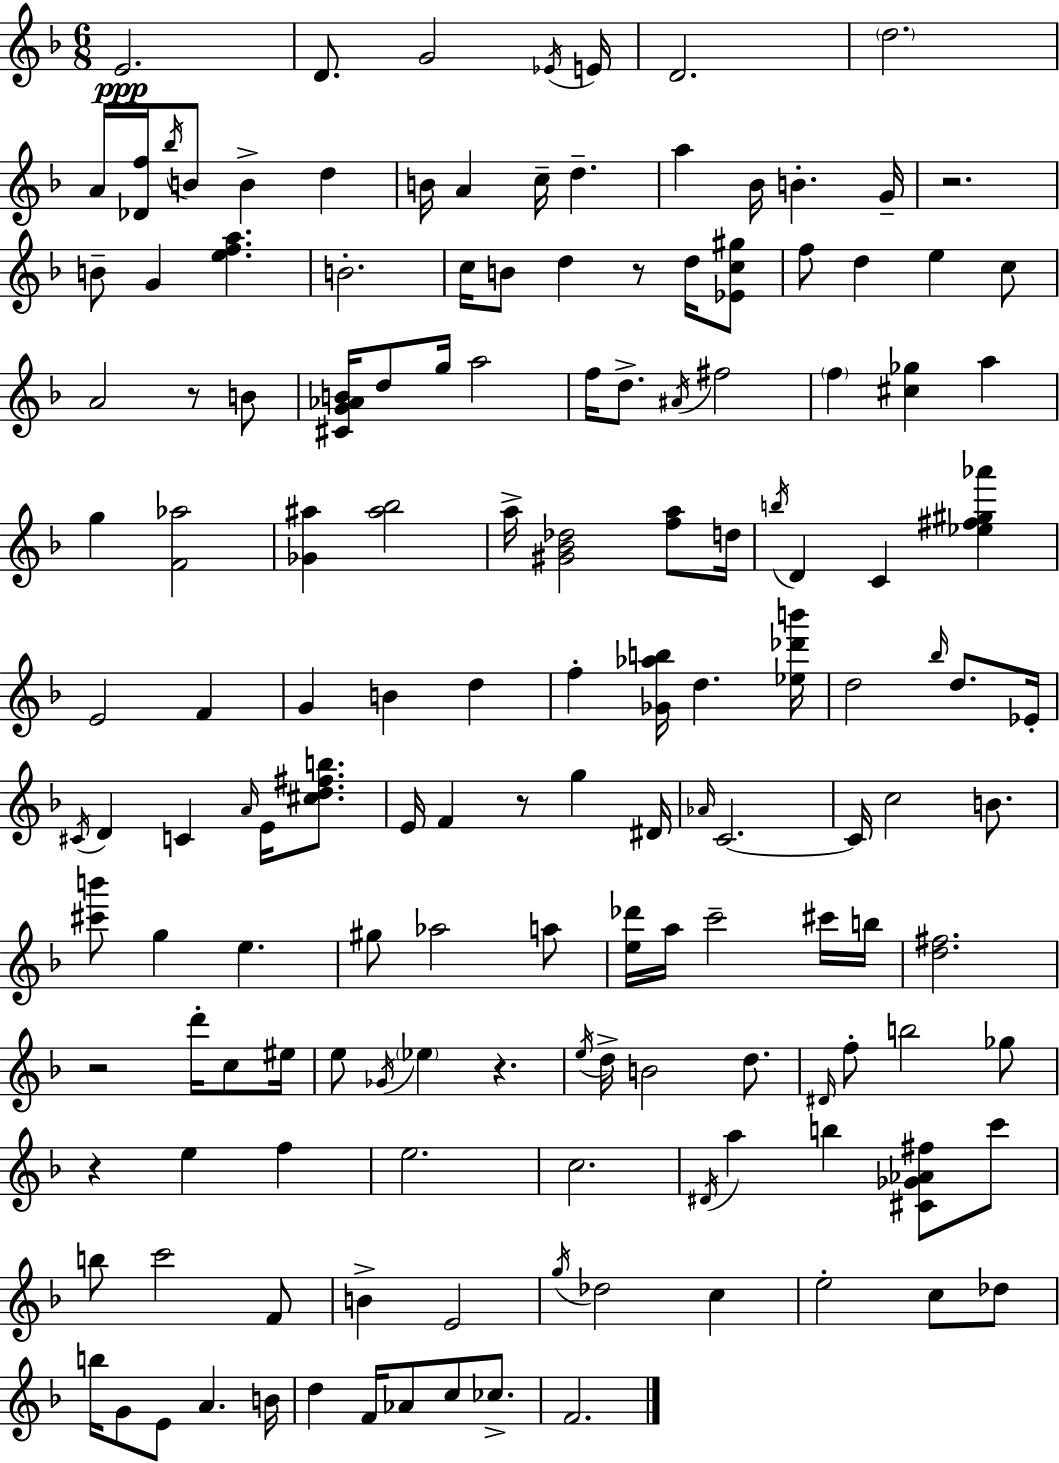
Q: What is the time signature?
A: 6/8